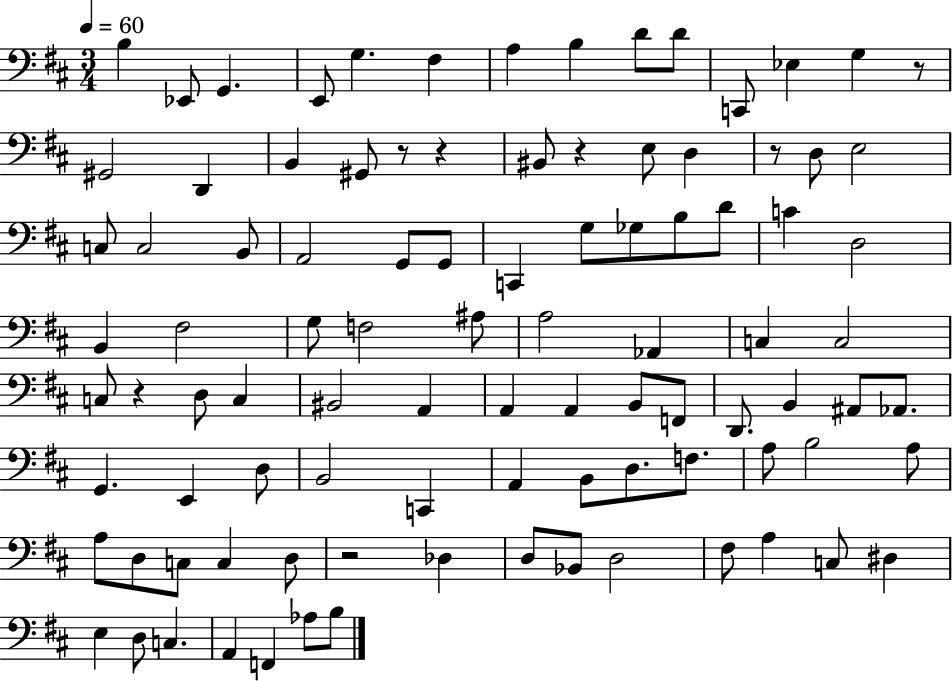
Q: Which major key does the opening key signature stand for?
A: D major